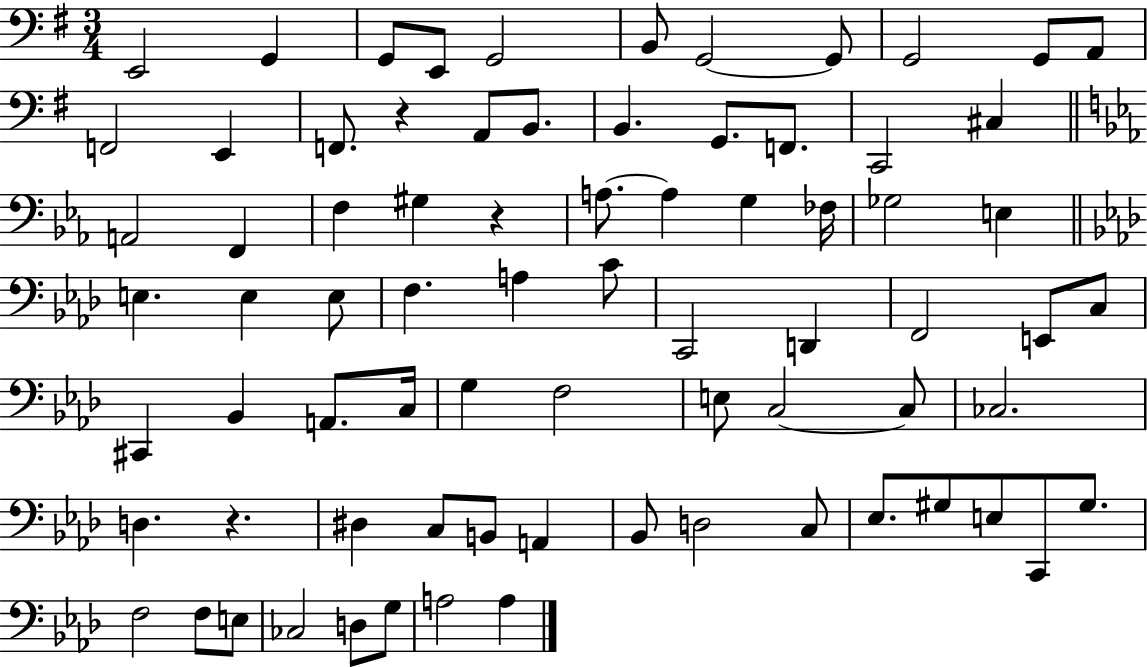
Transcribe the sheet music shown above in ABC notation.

X:1
T:
M:3/4
L:1/8
K:G clef=bass
E,,4 G,,2 | G,, E,, G,,4 | B,, G,,4- G,, | G,,4 G,, A,, |
=F,,4 E,,2 | =F,,3/2 z2 A,, B,,3/2 | B,,3 G,,3/2 =F,,3/2 | C,,4 ^C,2 ||
K:Eb clef=bass
=A,,4 F,,2 | F,2 ^G,2 z2 | =A,3/2- =A,2 G,2 _F,/2 | _G,4 =E,2 ||
K:Ab clef=bass
=E,3 =E,2 =E, | F,3 =A,2 C | C,,4 =D,,2 | F,,4 =E,, C, |
^C,,2 B,,2 =A,,3/2 =C,/2 | G,2 F,4 | =E, C,4- C, | _C,6 |
=D,3 z3 | ^D,2 C, =B,, =A,,2 | B,, =D,4 C, | E,3/2 ^G, =E, C,, ^G,3/2 |
F,4 F, =E, | _C,4 =D, G, | =A,4 =A,2 |]